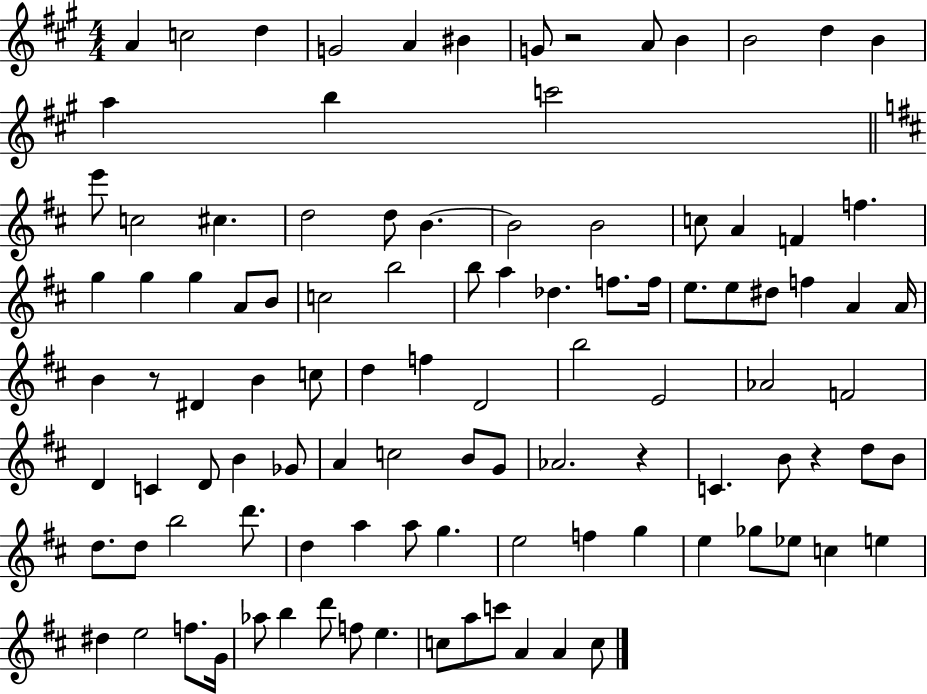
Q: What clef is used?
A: treble